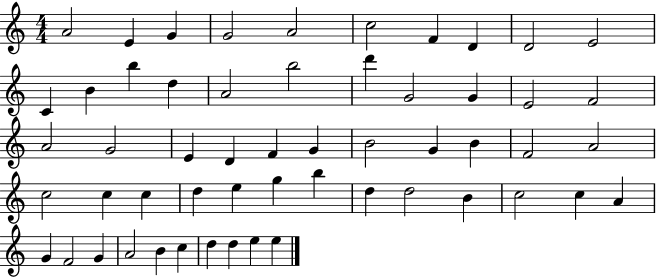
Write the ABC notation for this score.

X:1
T:
M:4/4
L:1/8
K:C
A4 E2 G2 | G4 A4 | c4 F2 D2 | D4 E4 |
C2 B2 b2 d2 | A4 b4 | d'2 G4 G2 | E4 F4 |
A4 G4 | E2 D2 F2 G2 | B4 G2 B2 | F4 A4 |
c4 c2 c2 | d2 e2 g2 b2 | d2 d4 B2 | c4 c2 A2 |
G2 F4 G2 | A4 B2 c2 | d2 d2 e2 e2 |]